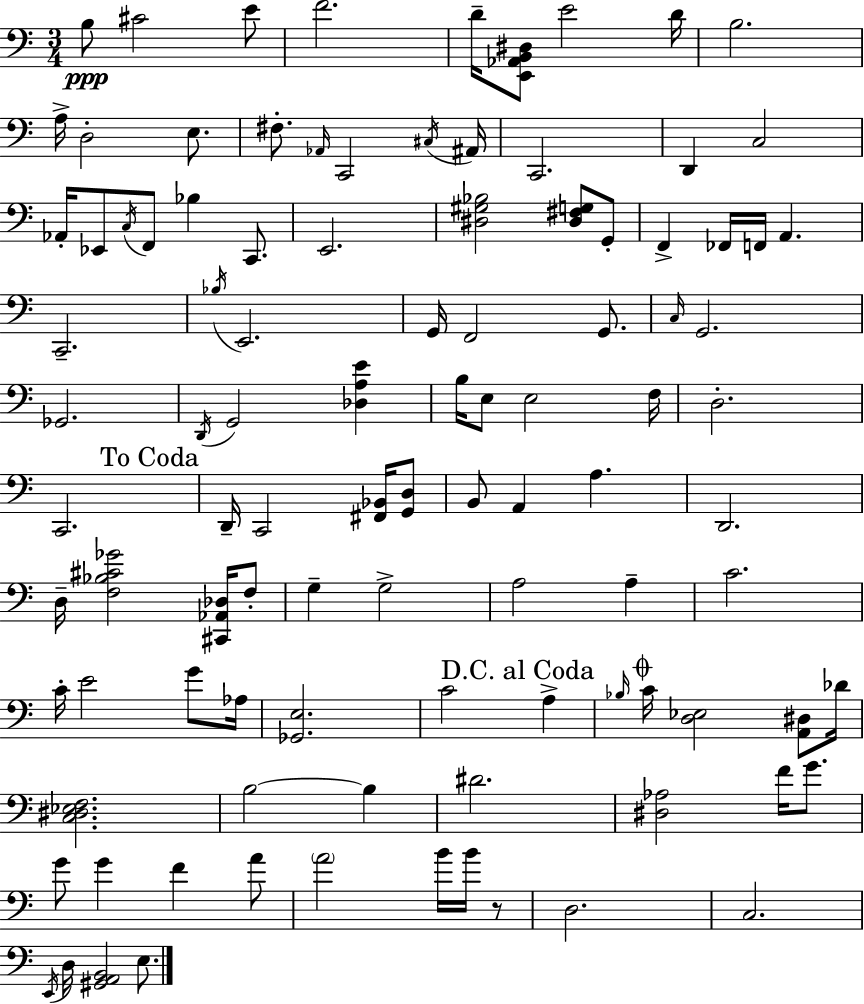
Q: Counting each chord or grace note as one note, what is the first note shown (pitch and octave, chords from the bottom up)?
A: B3